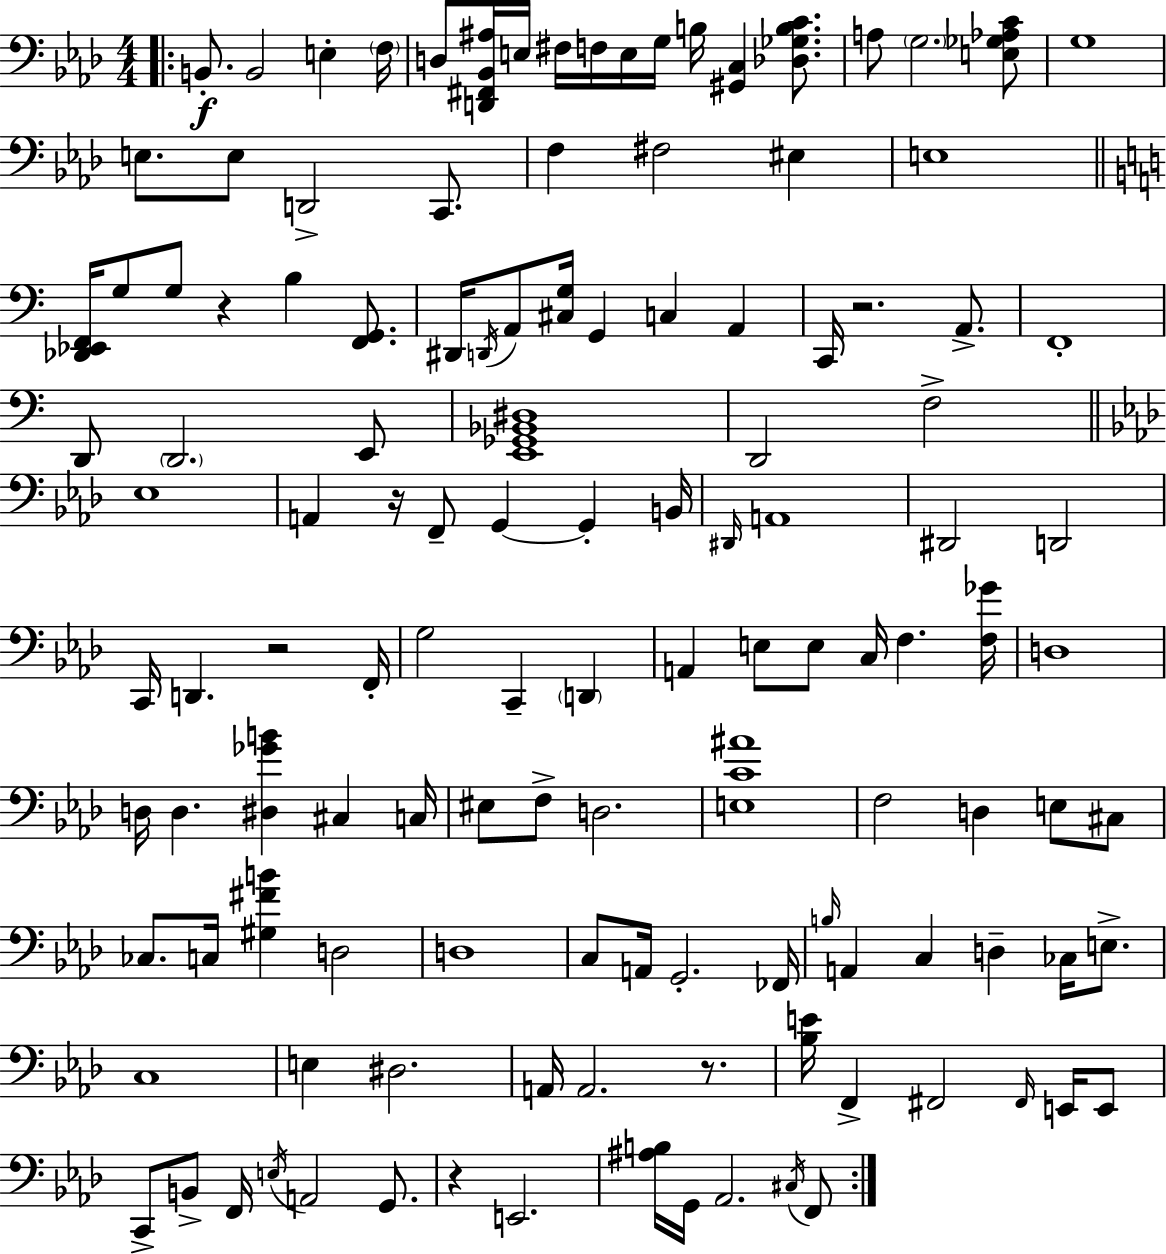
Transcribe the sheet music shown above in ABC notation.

X:1
T:
M:4/4
L:1/8
K:Fm clef=bass
|: !f!.=B,,3/2 =B,,4 .=E,2 F,/2 | =D, [=D,,^F,,B,,^A,]/2 =E,/2 ^F,/2 =F,/2 =E,/2 G,/2 =B,/2 [^G,,C,]2 [_D,_G,=B,C]3/2 | =A, G,6 [=E,_G,_A,C] | G,8 |
=E,3/2 =E, !accent!=D,,4 C,,3/2 | F,2 ^F,4 ^E,2 | =E,8 ||
K:C clef=bass
[_D,,_E,,F,,]/2 G, G, z2 B,2 [F,,G,,]3/2 | ^D,,/2 {/=D,,/2} A,, [^C,G,]/2 G,,2 =C,2 A,,2 | C,,/2 z6 !accent!A,,3/2 | .F,,8 |
D,, D,,6 E,, | [E,,_G,,_B,,^D,]8 | D,,4 !accent!F,4 ||
K:Ab clef=bass
E,8 | =A,,2 z/2 !tenuto!F,, G,,2- .G,,2 =B,,/2 | {^D,,/2} =A,,8 | ^D,,4 =D,,4 |
C,,/2 =D,,3 z4 .F,,/2 | G,4 !tenuto!C,,2 =D,,2 | =A,,2 =E, =E, C,/2 F,3 [F,_G]/2 | =D,8 |
=D,/2 =D,3 [^D,_G=B]2 ^C,2 =C,/2 | ^E, !accent!F, =D,6 | [=E,C^A]8 | F,4 =D,2 =E, ^C, |
_C,3/2 =C,/2 [^G,^F=B]2 =D,4 | =D,8 | C, =A,,/2 .G,,6 _F,,/2 | {=B,/2} =A,,2 C,2 !tenuto!=D,2 _C,/2 !accent!=E,3/2 |
C,8 | =E,2 ^D,6 | =A,,/2 =A,,6 z3/2 | [B,=E]/2 !accent!F,,2 ^F,,4 {^F,,/2} =E,,/2 =E,, |
!accent!C,, !accent!=B,, F,,/2 {/=E,/2} =A,,4 G,,3/2 | z2 =E,,6 | [^A,=B,]/2 G,,/2 _A,,6 {/^C,/2} F,, :|